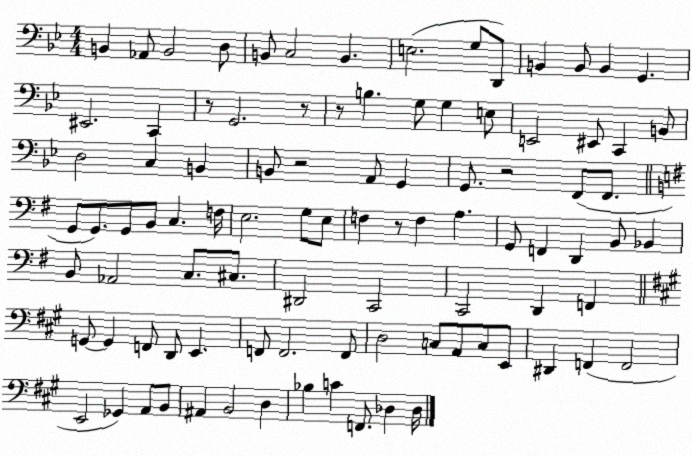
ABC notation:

X:1
T:
M:4/4
L:1/8
K:Bb clef=bass
=B,,2 _A,, =B,,4 D, | =B,, C,4 =B,,3 | (=E,6 G, D,,) | =B,,2 =B,, =B,,2 G,,3 |
^E,,6 C,,2 | z G,,6 z | z =B,3 G, G,2 =E, | =E,,4 ^E,, C,,2 =B,, |
D,4 C,2 =B,,2 | =B,, z4 A,, G,,2 | G,,3/2 z4 (F,, F,,3/2 ||
K:G clef=bass
G,, G,,3/2) G,, B,, C,3 =F,/2 | E,6 G, E, | =F,2 z =F,2 A,3 | G,, =F,,2 D,,2 B,, _B,,2 |
B,, _A,,4 C,3/2 ^C,3/2 | ^D,,4 C,,4 | C,,4 D,,2 =F,,2 ||
K:A clef=bass
=G,,- =G,,2 =F,, D,, E,,3 | =F,, =F,,6 =F,, | D,4 =C, A,, =C, E,, | ^D,,2 (=F,,2 =F,,4 |
E,,4 _G,,2) A,, B,, | ^A,,2 B,,4 D,2 | _B,2 =C2 =F,,3/2 _D,2 _D,/2 |]